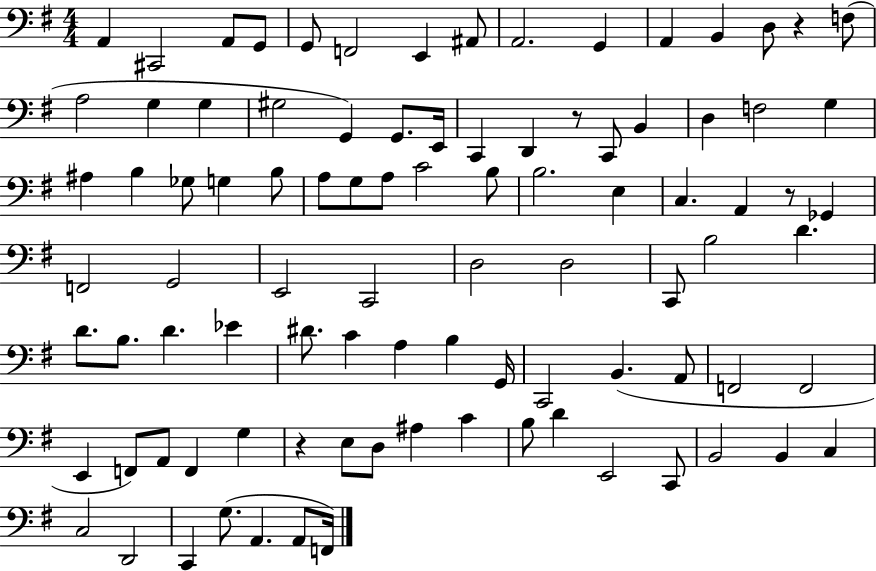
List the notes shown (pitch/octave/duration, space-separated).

A2/q C#2/h A2/e G2/e G2/e F2/h E2/q A#2/e A2/h. G2/q A2/q B2/q D3/e R/q F3/e A3/h G3/q G3/q G#3/h G2/q G2/e. E2/s C2/q D2/q R/e C2/e B2/q D3/q F3/h G3/q A#3/q B3/q Gb3/e G3/q B3/e A3/e G3/e A3/e C4/h B3/e B3/h. E3/q C3/q. A2/q R/e Gb2/q F2/h G2/h E2/h C2/h D3/h D3/h C2/e B3/h D4/q. D4/e. B3/e. D4/q. Eb4/q D#4/e. C4/q A3/q B3/q G2/s C2/h B2/q. A2/e F2/h F2/h E2/q F2/e A2/e F2/q G3/q R/q E3/e D3/e A#3/q C4/q B3/e D4/q E2/h C2/e B2/h B2/q C3/q C3/h D2/h C2/q G3/e. A2/q. A2/e F2/s